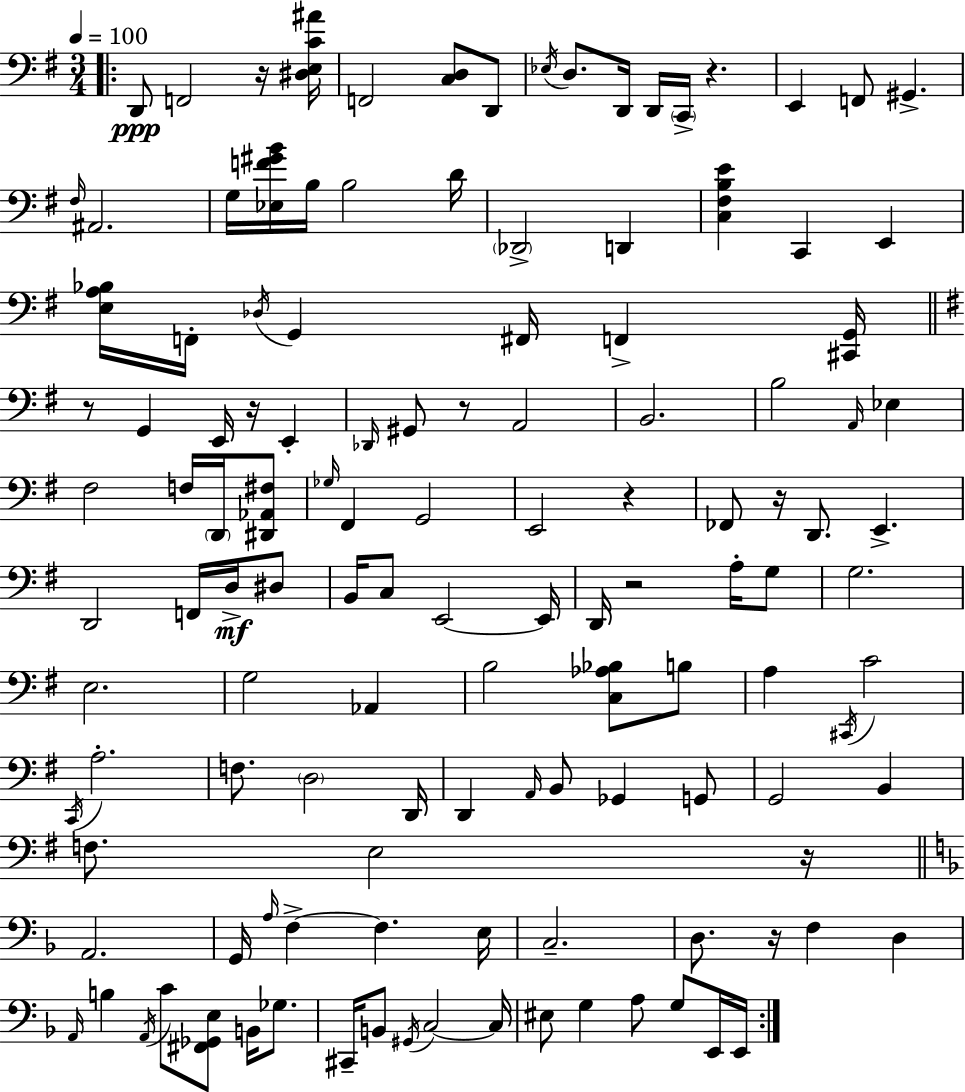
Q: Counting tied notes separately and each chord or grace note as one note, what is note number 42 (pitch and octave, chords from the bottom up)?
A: A2